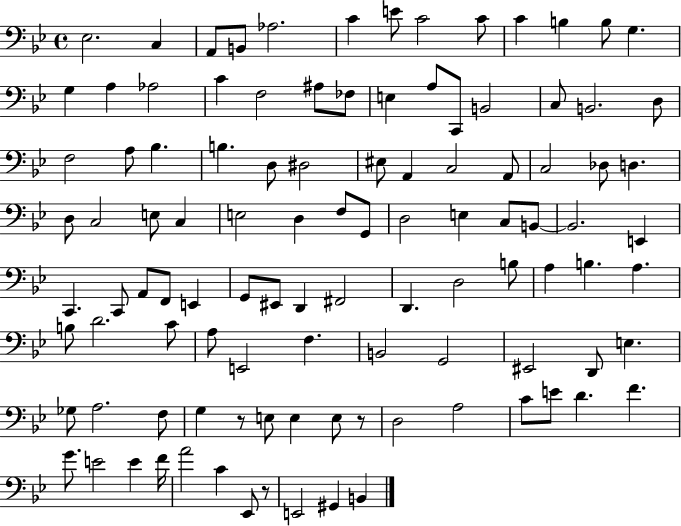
X:1
T:
M:C
L:1/8
K:Bb clef=bass
E,6 C,2 | A,, =B,, _A,6 | C2 =E C4 C | C2 =B,2 =B, G,3 |
G,2 A,2 _A,4 | C2 F,4 ^A, _F, | =E,2 A, C,, =B,,4 | C, =B,,6 D, |
F,4 A, B,3 | =B,3 D, ^D,4 | ^E, A,,2 C,4 A,, | C,4 _D, =D,3 |
D, C,4 =E, C,2 | =E,4 D,2 F, G,, | D,4 =E,2 C, =B,,- | =B,,6 =E,,2 |
C,,3 C,, A,, F,, =E,,2 | G,, ^E,, D,,2 ^F,,4 | D,,3 D,4 =B, | A,2 =B,3 A,3 |
=B, D6 C | A, =E,,4 F,3 | =B,,4 G,,4 | ^E,,4 D,, =E,3 |
_G, A,6 F, | G,2 z =E, =E,2 =E, z | D,4 A,4 | C =E D3 F3 |
G3/2 =E4 =E2 F/2 | A4 C2 E,, z | =E,,4 ^G,,2 =B,,2 |]